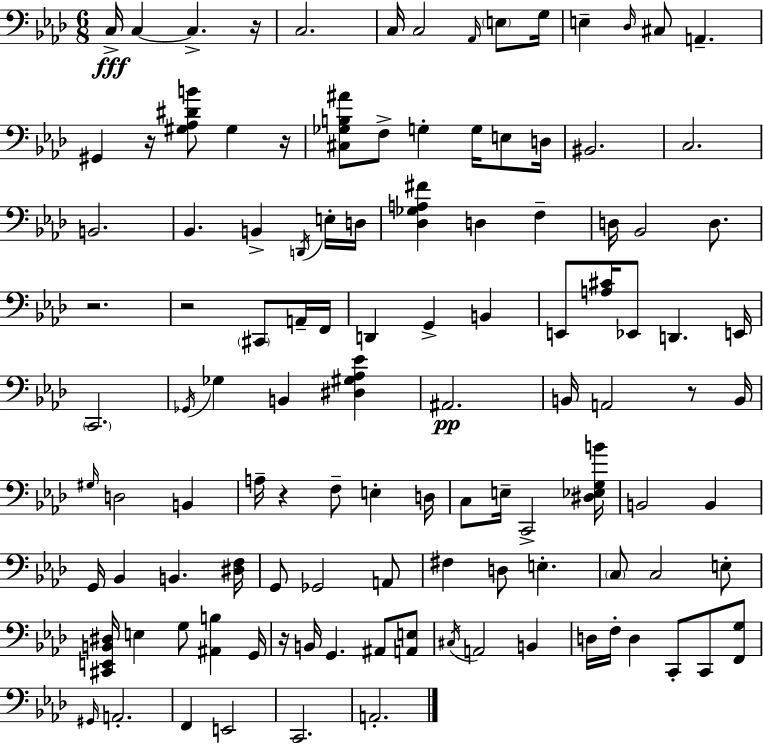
{
  \clef bass
  \numericTimeSignature
  \time 6/8
  \key f \minor
  c16->\fff c4~ c4.-> r16 | c2. | c16 c2 \grace { aes,16 } \parenthesize e8 g16 | e4-- \grace { des16 } cis8 a,4.-- | \break gis,4 r16 <gis aes dis' b'>8 gis4 r16 | <cis ges b ais'>8 f8-> g4-. g16 e8 d16 | bis,2. | c2. | \break b,2. | bes,4. b,4-> \acciaccatura { d,16 } e16-. d16 | <des ges a fis'>4 d4 f4-- | d16 bes,2 d8. | \break r2. | r2 \parenthesize cis,8 a,16-- f,16 | d,4 g,4-> b,4 | e,8 <a cis'>16 ees,8 d,4. e,16 | \break \parenthesize c,2. | \acciaccatura { ges,16 } ges4 b,4 <dis gis aes ees'>4 | ais,2.\pp | b,16 a,2 r8 b,16 | \break \grace { gis16 } d2 b,4 | a16-- r4 f8-- e4-. d16 | c8 e16-- c,2-> <dis ees g b'>16 | b,2 b,4 | \break g,16 bes,4 b,4. <dis f>16 | g,8 ges,2 a,8 | fis4 d8 e4.-. | \parenthesize c8 c2 e8-. | \break <cis, e, b, dis>16 e4 g8 <ais, b>4 g,16 | r16 b,16 g,4. ais,8 <a, e>8 | \acciaccatura { cis16 } a,2 b,4 | d16 f16-. d4 c,8-. c,8 <f, g>8 | \break \grace { gis,16 } a,2.-. | f,4 e,2 | c,2. | a,2.-. | \break \bar "|."
}